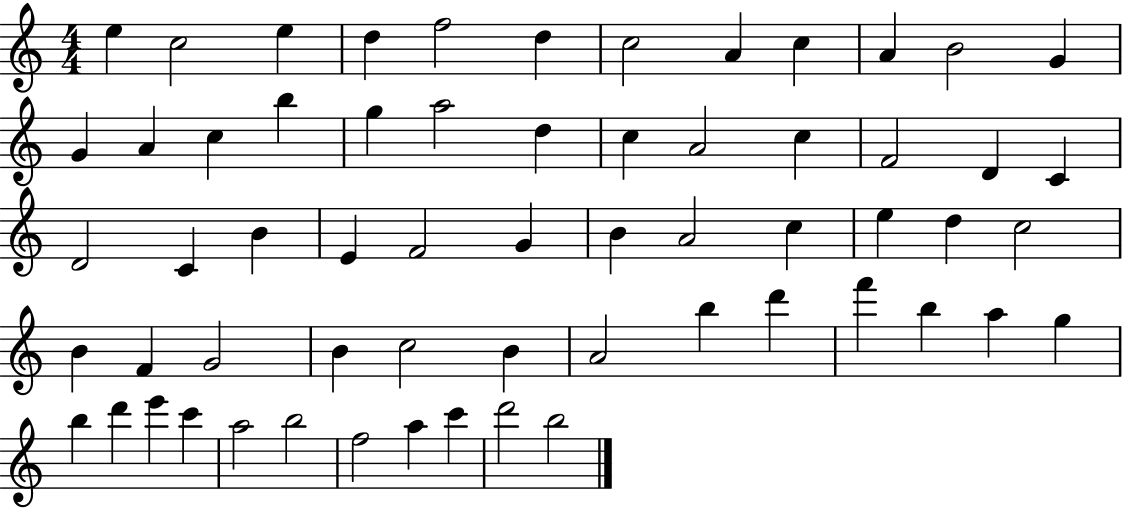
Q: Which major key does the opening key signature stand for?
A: C major